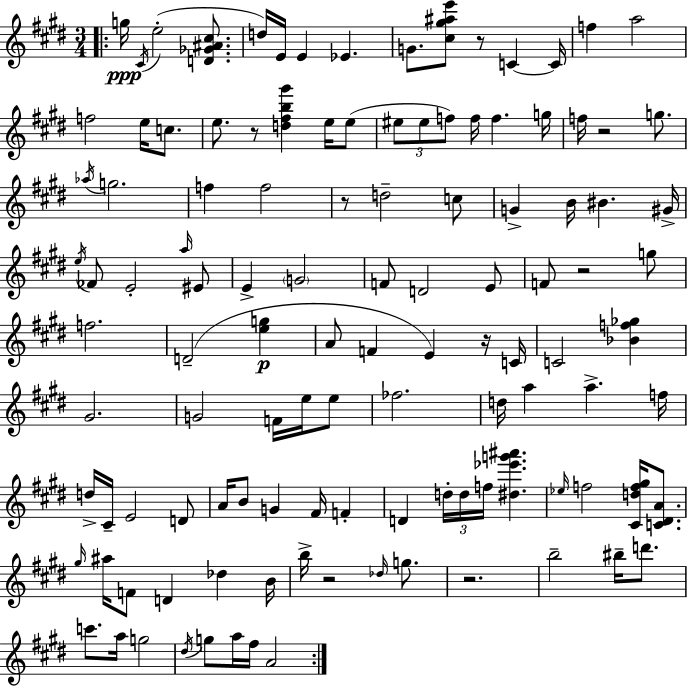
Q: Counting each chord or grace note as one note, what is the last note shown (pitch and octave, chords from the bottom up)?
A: A4